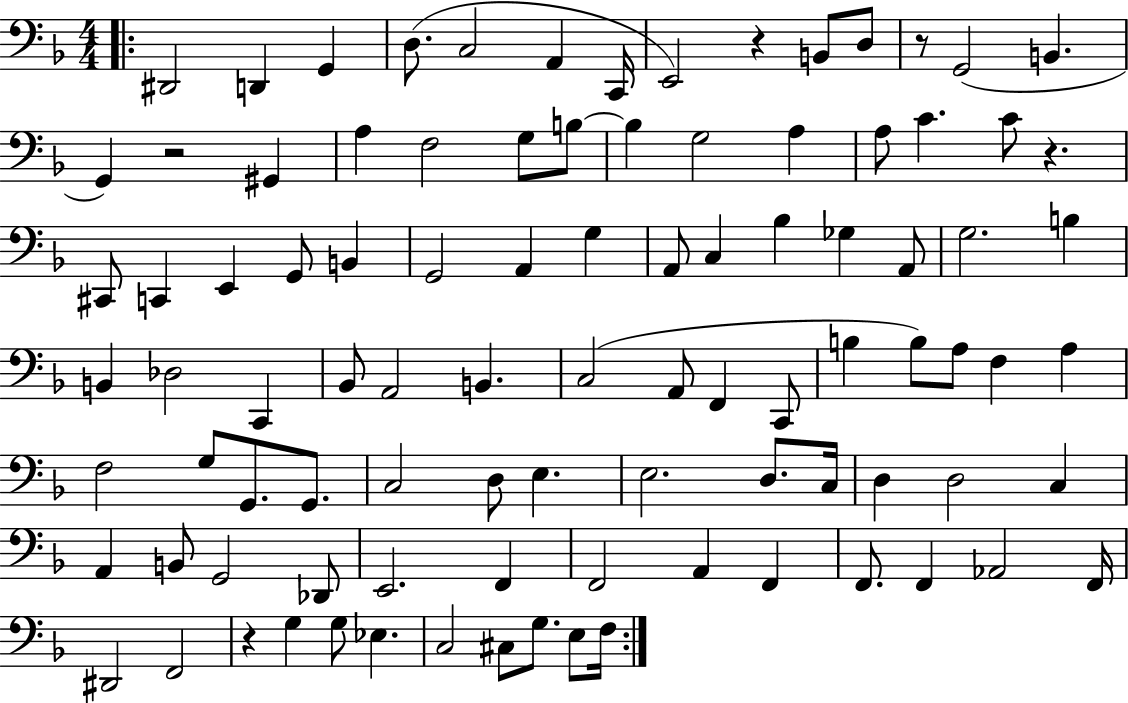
D#2/h D2/q G2/q D3/e. C3/h A2/q C2/s E2/h R/q B2/e D3/e R/e G2/h B2/q. G2/q R/h G#2/q A3/q F3/h G3/e B3/e B3/q G3/h A3/q A3/e C4/q. C4/e R/q. C#2/e C2/q E2/q G2/e B2/q G2/h A2/q G3/q A2/e C3/q Bb3/q Gb3/q A2/e G3/h. B3/q B2/q Db3/h C2/q Bb2/e A2/h B2/q. C3/h A2/e F2/q C2/e B3/q B3/e A3/e F3/q A3/q F3/h G3/e G2/e. G2/e. C3/h D3/e E3/q. E3/h. D3/e. C3/s D3/q D3/h C3/q A2/q B2/e G2/h Db2/e E2/h. F2/q F2/h A2/q F2/q F2/e. F2/q Ab2/h F2/s D#2/h F2/h R/q G3/q G3/e Eb3/q. C3/h C#3/e G3/e. E3/e F3/s